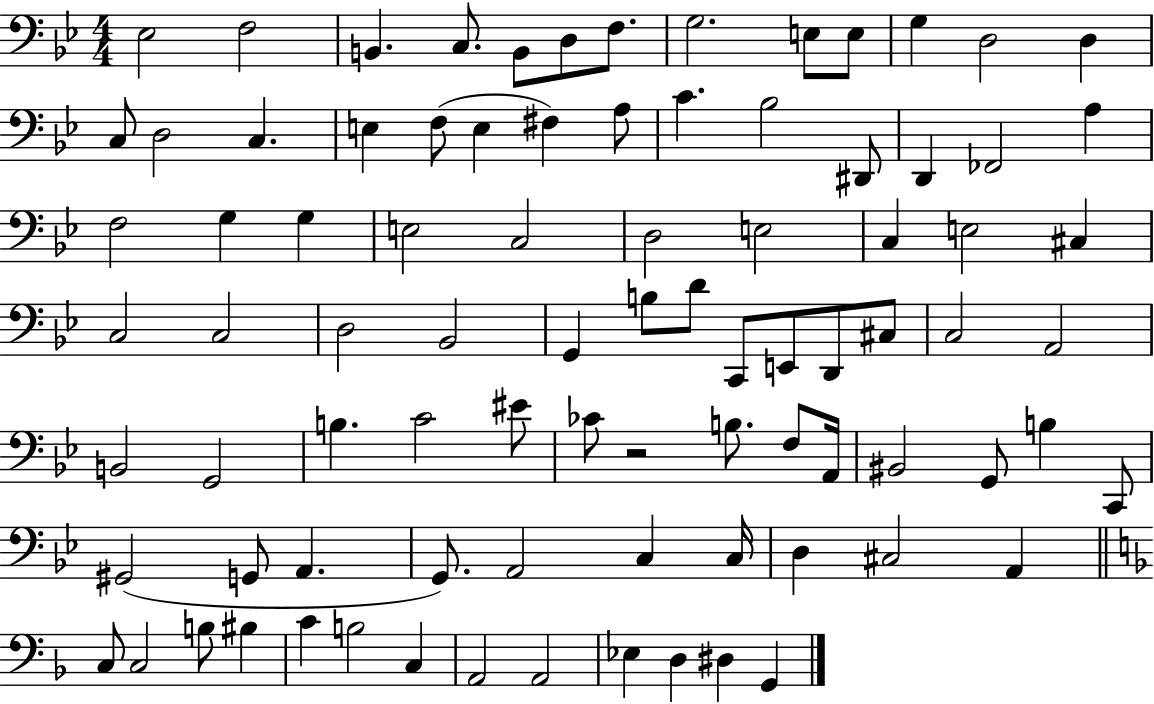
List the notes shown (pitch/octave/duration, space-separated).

Eb3/h F3/h B2/q. C3/e. B2/e D3/e F3/e. G3/h. E3/e E3/e G3/q D3/h D3/q C3/e D3/h C3/q. E3/q F3/e E3/q F#3/q A3/e C4/q. Bb3/h D#2/e D2/q Fb2/h A3/q F3/h G3/q G3/q E3/h C3/h D3/h E3/h C3/q E3/h C#3/q C3/h C3/h D3/h Bb2/h G2/q B3/e D4/e C2/e E2/e D2/e C#3/e C3/h A2/h B2/h G2/h B3/q. C4/h E#4/e Cb4/e R/h B3/e. F3/e A2/s B#2/h G2/e B3/q C2/e G#2/h G2/e A2/q. G2/e. A2/h C3/q C3/s D3/q C#3/h A2/q C3/e C3/h B3/e B#3/q C4/q B3/h C3/q A2/h A2/h Eb3/q D3/q D#3/q G2/q